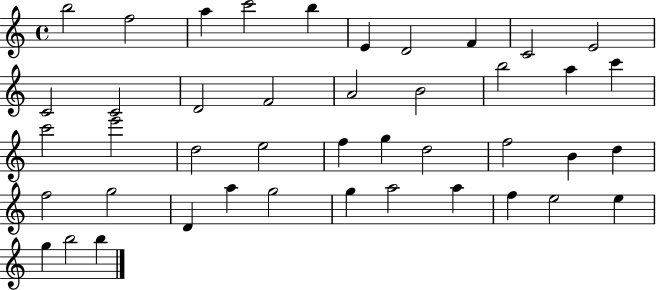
X:1
T:
M:C
L:1/8
K:C
b4 f4 | a2 c'4 b2 | E2 D4 F2 | C4 E4 |
C4 C4 | D4 F4 | A4 B4 | b4 a2 c'2 |
c'4 e'4 | d4 e4 | f2 g2 d4 | f4 B2 d2 |
f4 g4 | D2 a2 g4 | g2 a4 a2 | f2 e4 e2 |
g2 b4 b2 |]